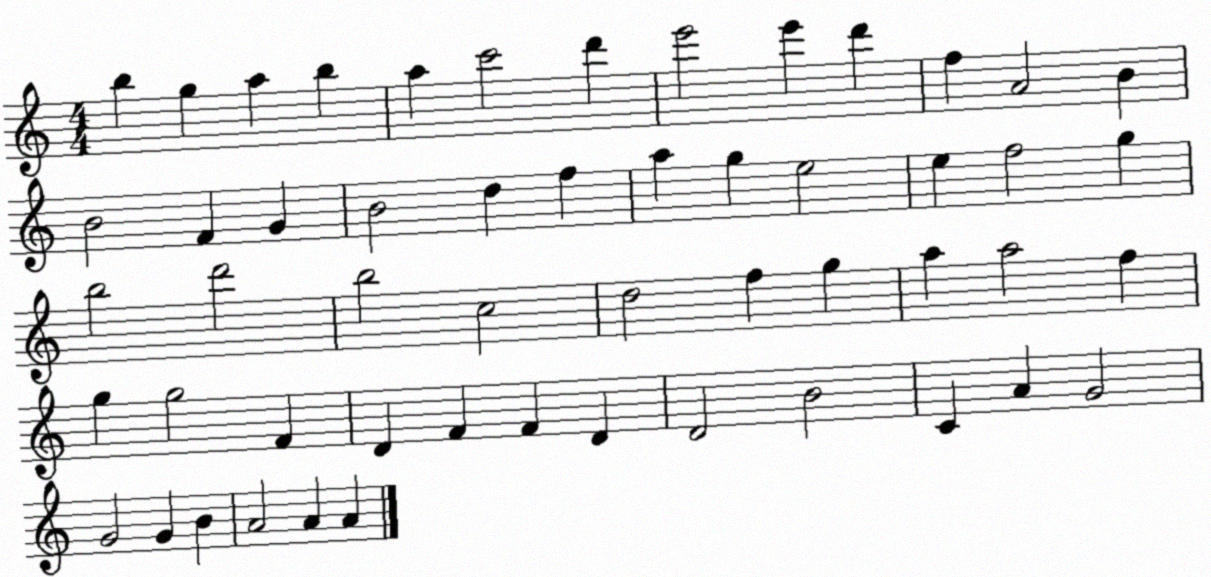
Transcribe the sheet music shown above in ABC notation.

X:1
T:
M:4/4
L:1/8
K:C
b2 g2 a2 b2 | a2 c'4 d'2 | e'4 e'2 d'2 | f2 A4 B2 |
B4 F2 G2 | B4 d2 f2 | a2 g2 e4 | e2 f4 g2 |
b4 d'4 | b4 c4 | d4 f2 g2 | a2 a4 f2 |
g2 g4 F2 | D2 F2 F2 D2 | D4 B4 | C2 A2 G4 |
G4 G2 B2 | A4 A2 A2 |]